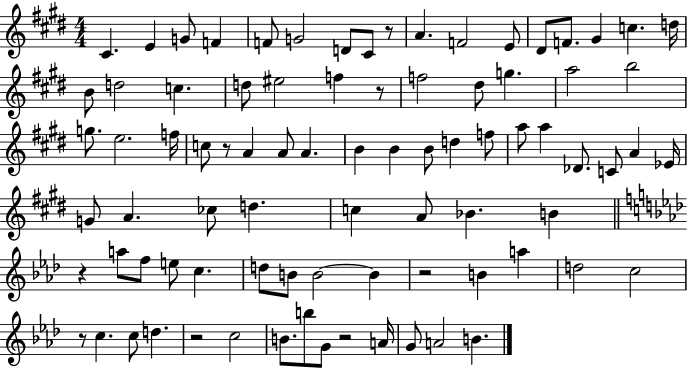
X:1
T:
M:4/4
L:1/8
K:E
C3 E2 =G =F2 | =F =G4 =D C z | A3 =F4 E | D =F3/2 G2 =c3 =d/2 |
B =d4 =c3 | =d ^e4 =f2 z | =f4 d =g3 | a4 b4 |
=g3/2 e6 =f/2 | =c z A2 A A3 | B2 B2 B =d2 =f | a a2 _D3/2 =C A2 _E/2 |
=G A3 _c =d3 | =c2 A _B3 =B2 ||
K:Ab
z2 =a f =e c3 | =d =B =B4- =B2 | z4 =B2 =a2 | =d4 c4 |
z c3 c =d3 | z4 c4 | =B3/2 =b G z4 =A/2 | G =A4 =B3 |]